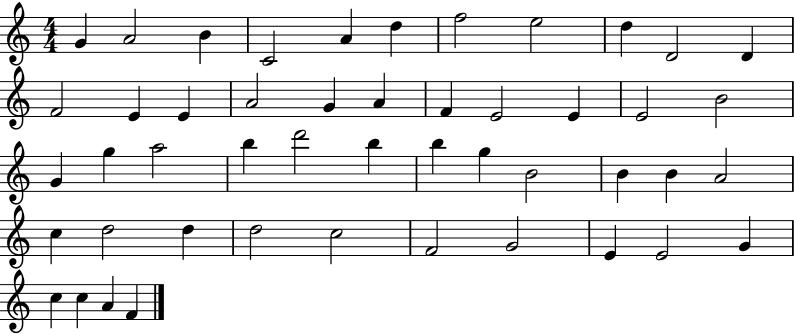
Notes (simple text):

G4/q A4/h B4/q C4/h A4/q D5/q F5/h E5/h D5/q D4/h D4/q F4/h E4/q E4/q A4/h G4/q A4/q F4/q E4/h E4/q E4/h B4/h G4/q G5/q A5/h B5/q D6/h B5/q B5/q G5/q B4/h B4/q B4/q A4/h C5/q D5/h D5/q D5/h C5/h F4/h G4/h E4/q E4/h G4/q C5/q C5/q A4/q F4/q